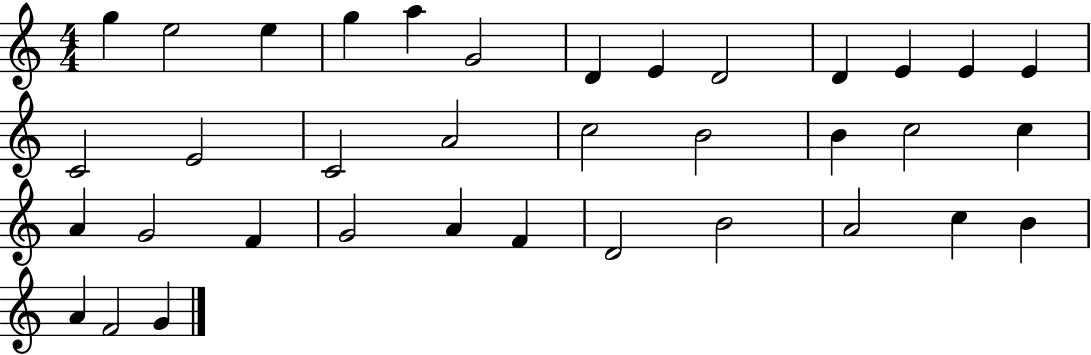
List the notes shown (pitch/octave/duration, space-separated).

G5/q E5/h E5/q G5/q A5/q G4/h D4/q E4/q D4/h D4/q E4/q E4/q E4/q C4/h E4/h C4/h A4/h C5/h B4/h B4/q C5/h C5/q A4/q G4/h F4/q G4/h A4/q F4/q D4/h B4/h A4/h C5/q B4/q A4/q F4/h G4/q